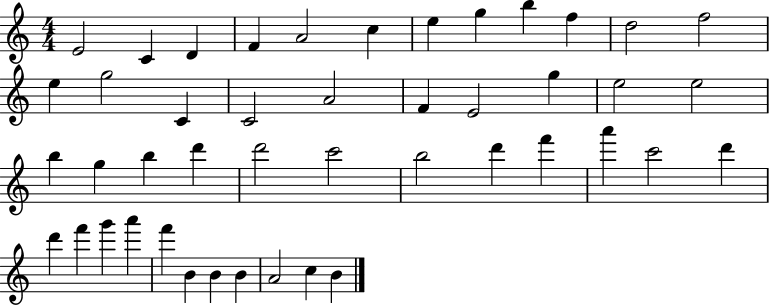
{
  \clef treble
  \numericTimeSignature
  \time 4/4
  \key c \major
  e'2 c'4 d'4 | f'4 a'2 c''4 | e''4 g''4 b''4 f''4 | d''2 f''2 | \break e''4 g''2 c'4 | c'2 a'2 | f'4 e'2 g''4 | e''2 e''2 | \break b''4 g''4 b''4 d'''4 | d'''2 c'''2 | b''2 d'''4 f'''4 | a'''4 c'''2 d'''4 | \break d'''4 f'''4 g'''4 a'''4 | f'''4 b'4 b'4 b'4 | a'2 c''4 b'4 | \bar "|."
}